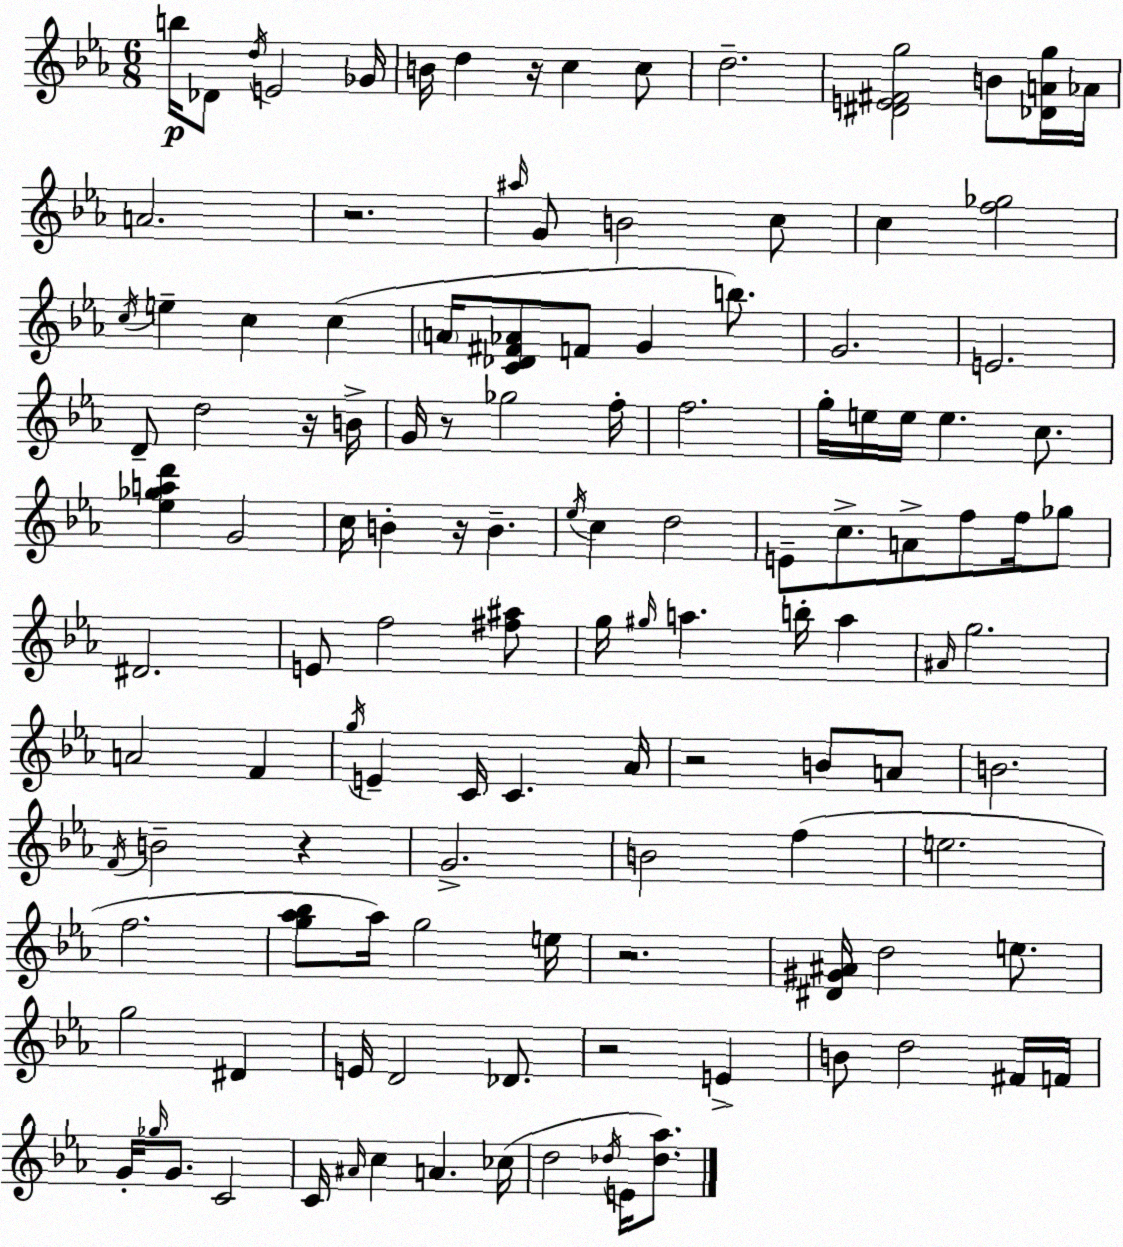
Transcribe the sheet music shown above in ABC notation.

X:1
T:
M:6/8
L:1/8
K:Eb
!p!=b/2 _D {/=d/2} =E4 _G/2 | =B/2 d2 z/2 c2 c | !tenuto!d6 | [^D=E^Fg]4 =B [_D=Ag]/2 _A/2 |
=A6 | z6 | {^a/2} G =B4 c | c2 [f_g]4 |
{/c/2} !tenuto!=e2 c2 (c2 | =A/2 [C_D^F_A] =F G2 =b3/2) | G6 | =E6 |
!tenuto!D d4 z/2 !accent!=B/2 | G/2 z _g4 .f/2 | f6 | .g/2 =e/2 =e/2 =e3 c3/2 |
[e_g=ad']2 =G4 | c/2 .=B2 z/2 !tenuto!=B3 | {/e/2} c2 d4 | !tenuto!=E !accent!c3/2 !accent!=A f f/2 _g |
^D6 | =E f4 [^f^a] | g/2 {^g/2} =a3 .=b/2 =a2 | {^A/2} g6 |
=A4 F2 | {/g/2} !tenuto!=E2 C/2 C3 A/2 | z4 =B =A | =B6 |
{/F/2} !tenuto!=B4 z2 | !accent!G6 | =B4 (f2 | =e6 |
f6 | [gab] a/2) g4 =e/2 | z6 | [^D^G^A]/2 =d4 =e3/2 |
g4 ^D2 | =E/2 D4 _D3/2 | z4 !accent!=E2 | =B d4 ^F/2 =F/2 |
.G/2 {_g/2} =G3/2 C4 | C/2 {^A/2} c2 =A3 (_c/2 | d4 {/_d/2} =E/2 [_da]3/2) |]